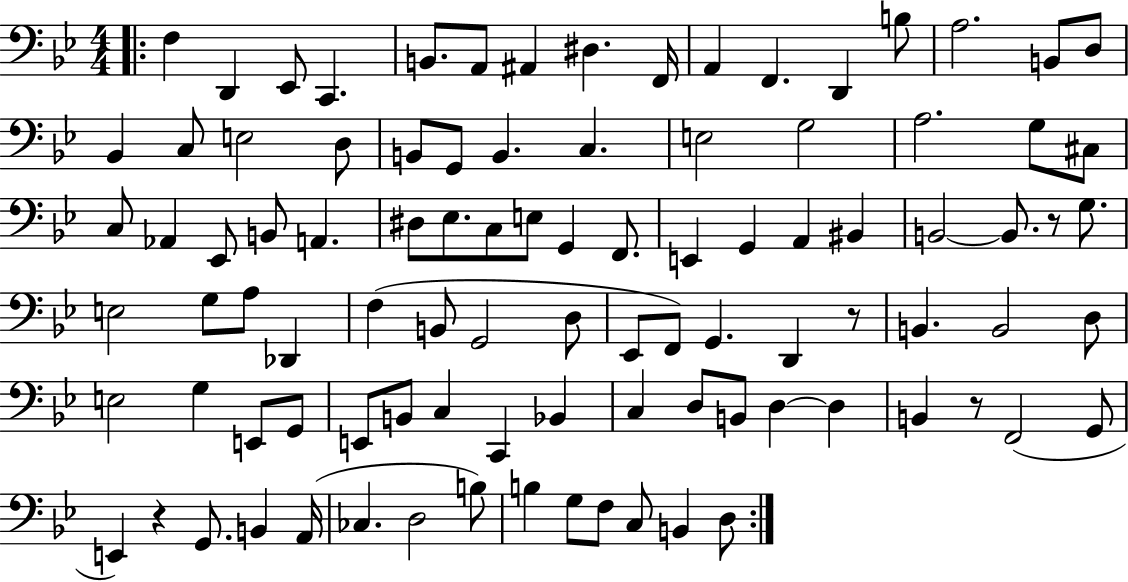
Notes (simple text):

F3/q D2/q Eb2/e C2/q. B2/e. A2/e A#2/q D#3/q. F2/s A2/q F2/q. D2/q B3/e A3/h. B2/e D3/e Bb2/q C3/e E3/h D3/e B2/e G2/e B2/q. C3/q. E3/h G3/h A3/h. G3/e C#3/e C3/e Ab2/q Eb2/e B2/e A2/q. D#3/e Eb3/e. C3/e E3/e G2/q F2/e. E2/q G2/q A2/q B#2/q B2/h B2/e. R/e G3/e. E3/h G3/e A3/e Db2/q F3/q B2/e G2/h D3/e Eb2/e F2/e G2/q. D2/q R/e B2/q. B2/h D3/e E3/h G3/q E2/e G2/e E2/e B2/e C3/q C2/q Bb2/q C3/q D3/e B2/e D3/q D3/q B2/q R/e F2/h G2/e E2/q R/q G2/e. B2/q A2/s Cb3/q. D3/h B3/e B3/q G3/e F3/e C3/e B2/q D3/e